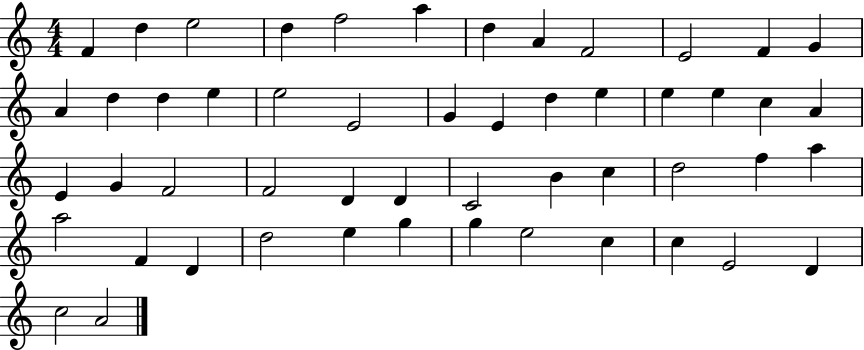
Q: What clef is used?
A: treble